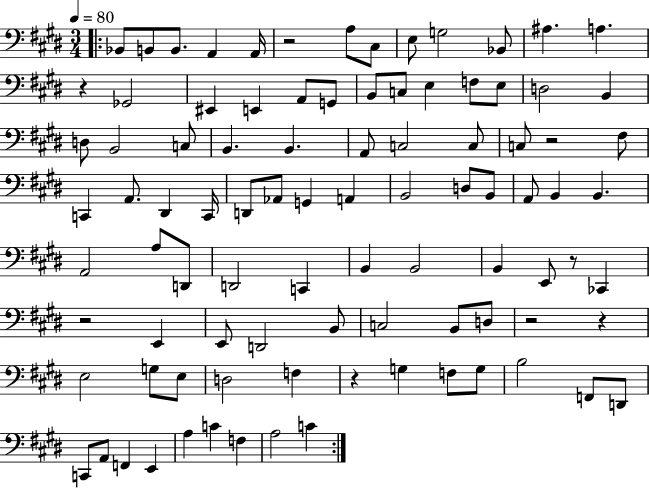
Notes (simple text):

Bb2/e B2/e B2/e. A2/q A2/s R/h A3/e C#3/e E3/e G3/h Bb2/e A#3/q. A3/q. R/q Gb2/h E#2/q E2/q A2/e G2/e B2/e C3/e E3/q F3/e E3/e D3/h B2/q D3/e B2/h C3/e B2/q. B2/q. A2/e C3/h C3/e C3/e R/h F#3/e C2/q A2/e. D#2/q C2/s D2/e Ab2/e G2/q A2/q B2/h D3/e B2/e A2/e B2/q B2/q. A2/h A3/e D2/e D2/h C2/q B2/q B2/h B2/q E2/e R/e Cb2/q R/h E2/q E2/e D2/h B2/e C3/h B2/e D3/e R/h R/q E3/h G3/e E3/e D3/h F3/q R/q G3/q F3/e G3/e B3/h F2/e D2/e C2/e A2/e F2/q E2/q A3/q C4/q F3/q A3/h C4/q